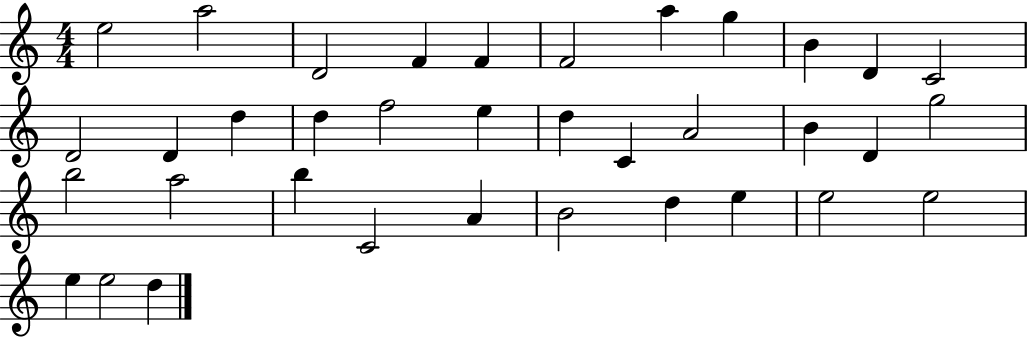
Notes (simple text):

E5/h A5/h D4/h F4/q F4/q F4/h A5/q G5/q B4/q D4/q C4/h D4/h D4/q D5/q D5/q F5/h E5/q D5/q C4/q A4/h B4/q D4/q G5/h B5/h A5/h B5/q C4/h A4/q B4/h D5/q E5/q E5/h E5/h E5/q E5/h D5/q